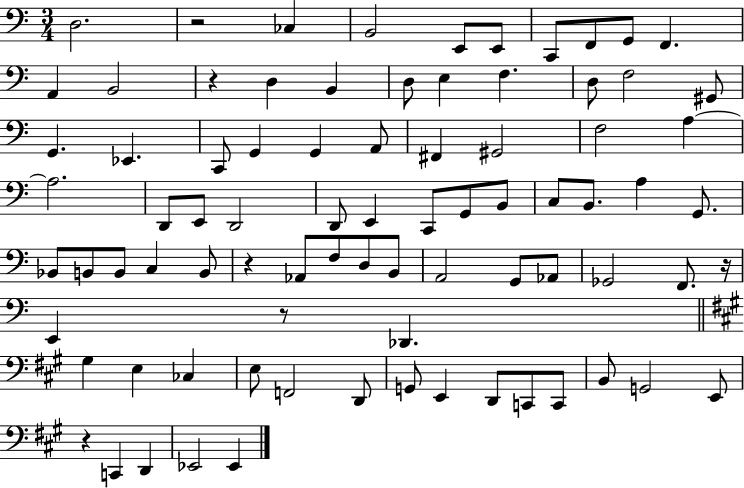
D3/h. R/h Cb3/q B2/h E2/e E2/e C2/e F2/e G2/e F2/q. A2/q B2/h R/q D3/q B2/q D3/e E3/q F3/q. D3/e F3/h G#2/e G2/q. Eb2/q. C2/e G2/q G2/q A2/e F#2/q G#2/h F3/h A3/q A3/h. D2/e E2/e D2/h D2/e E2/q C2/e G2/e B2/e C3/e B2/e. A3/q G2/e. Bb2/e B2/e B2/e C3/q B2/e R/q Ab2/e F3/e D3/e B2/e A2/h G2/e Ab2/e Gb2/h F2/e. R/s E2/q R/e Db2/q. G#3/q E3/q Cb3/q E3/e F2/h D2/e G2/e E2/q D2/e C2/e C2/e B2/e G2/h E2/e R/q C2/q D2/q Eb2/h Eb2/q